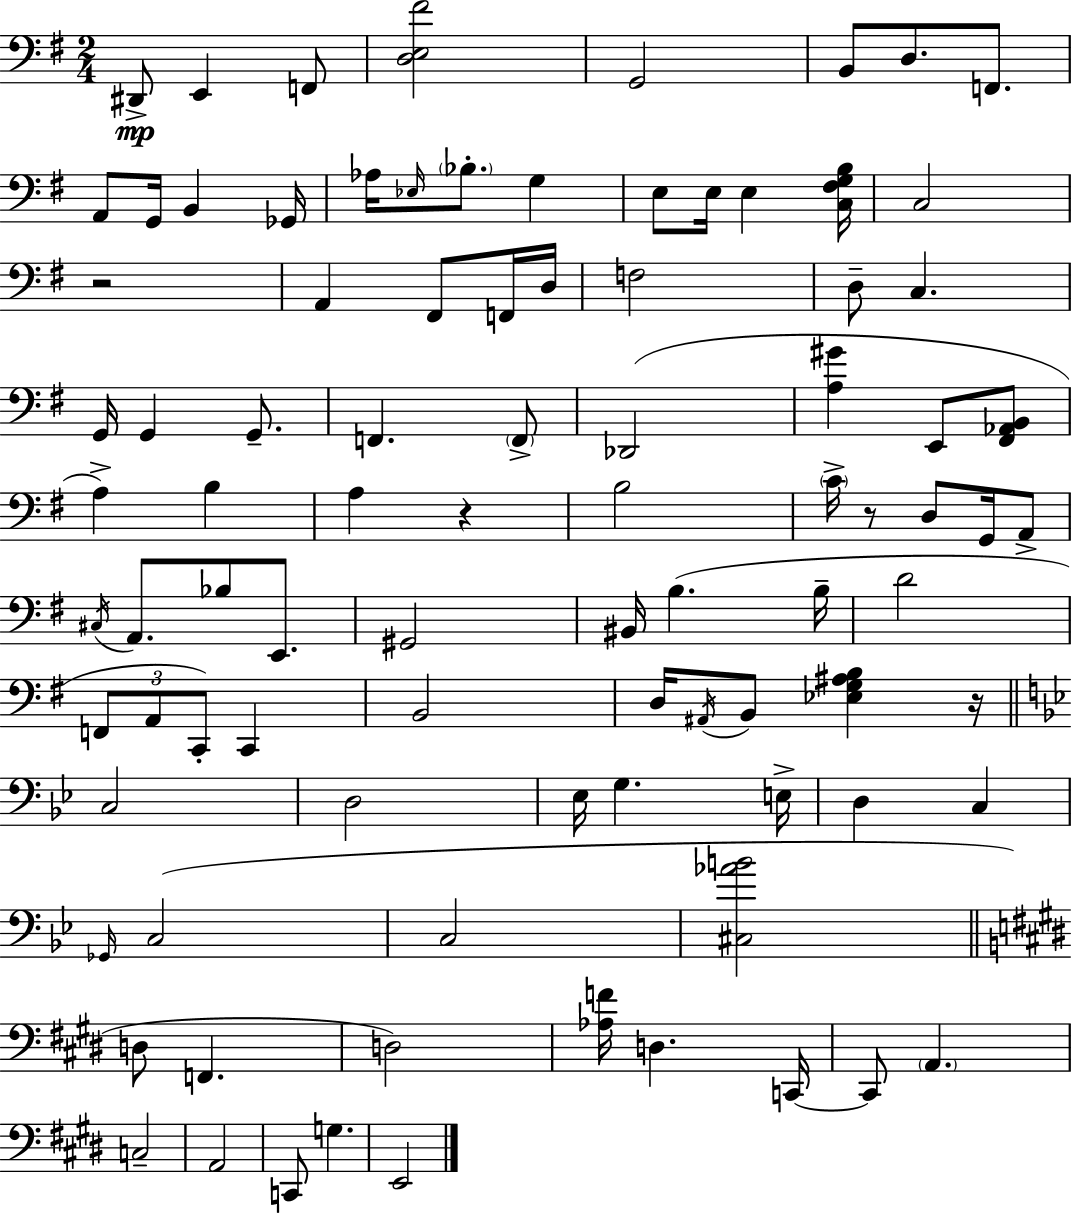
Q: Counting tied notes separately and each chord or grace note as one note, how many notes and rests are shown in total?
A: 91